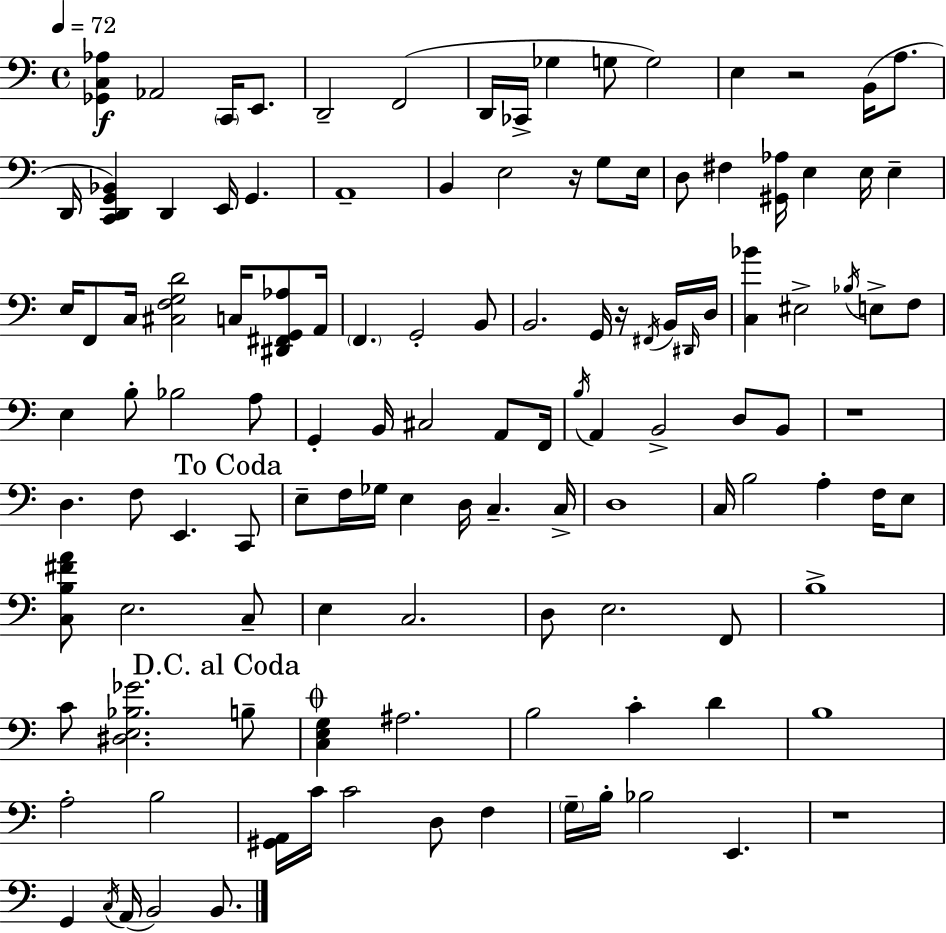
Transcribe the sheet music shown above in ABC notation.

X:1
T:
M:C
L:1/8
Q:1/4=72
K:Am clef=bass
!f![_G,,C,_A,]2 _A,,4 C,,/2 E,,3/2 | !tenuto!D,,4 (F,,4 | D,,/2 !accent!_C,,/2 _G,2 =G, =G,4) | E,2 z4 (B,,/2 A,3/2 |
D,,/2 [C,,D,,G,,_B,,]2) D,,2 E,,/2 G,,3 | !tenuto!A,,8 | B,,2 E,4 z/2 G, E,/2 | D, ^F,2 [^G,,_A,]/2 E,2 E,/2 !tenuto!E,2 |
E,/2 F,, C,/2 [^C,F,G,D]4 =C,/2 [^D,,^F,,G,,_A,] =A,,/2 | F,,3 .G,,4 B,, | B,,6 G,,/2 z/2 {/^F,,/2} B,,/2 {^D,,/2} =D,/2 | [C,_B]2 !accent!^E,4 {/_B,/2} !accent!=E, F, |
E,2 .B, _B,4 A, | .G,,2 B,,/2 ^C,4 A,, F,,/2 | {/B,/2} A,,2 !accent!B,,4 D, B,, | z8 |
D,3 F, E,,3 C,, "^To Coda"| !tenuto!E, F,/2 _G,/2 E,2 D,/2 !tenuto!C,3 !accent!C,/2 | D,8 | C,/2 B,4 .A,2 F,/2 E, |
[C,B,^FA] E,6 !tenuto!C, | E,2 C,6 | D, E,6 F,, | !accent!B,8 |
C [^D,E,_B,_G]6 !tenuto!=B, "^D.C. al Coda"| !coda![C,E,G,]2 ^A,6 | B,4 .C2 D2 | B,8 |
.A,4 B,4 | [^G,,A,,]/2 C/2 C4 D, F,2 | !tenuto!G,/2 .B,/2 _B,4 E,,3 | z8 |
G,,2 {/C,/2} (A,,/2 B,,4) B,,3/2 |]